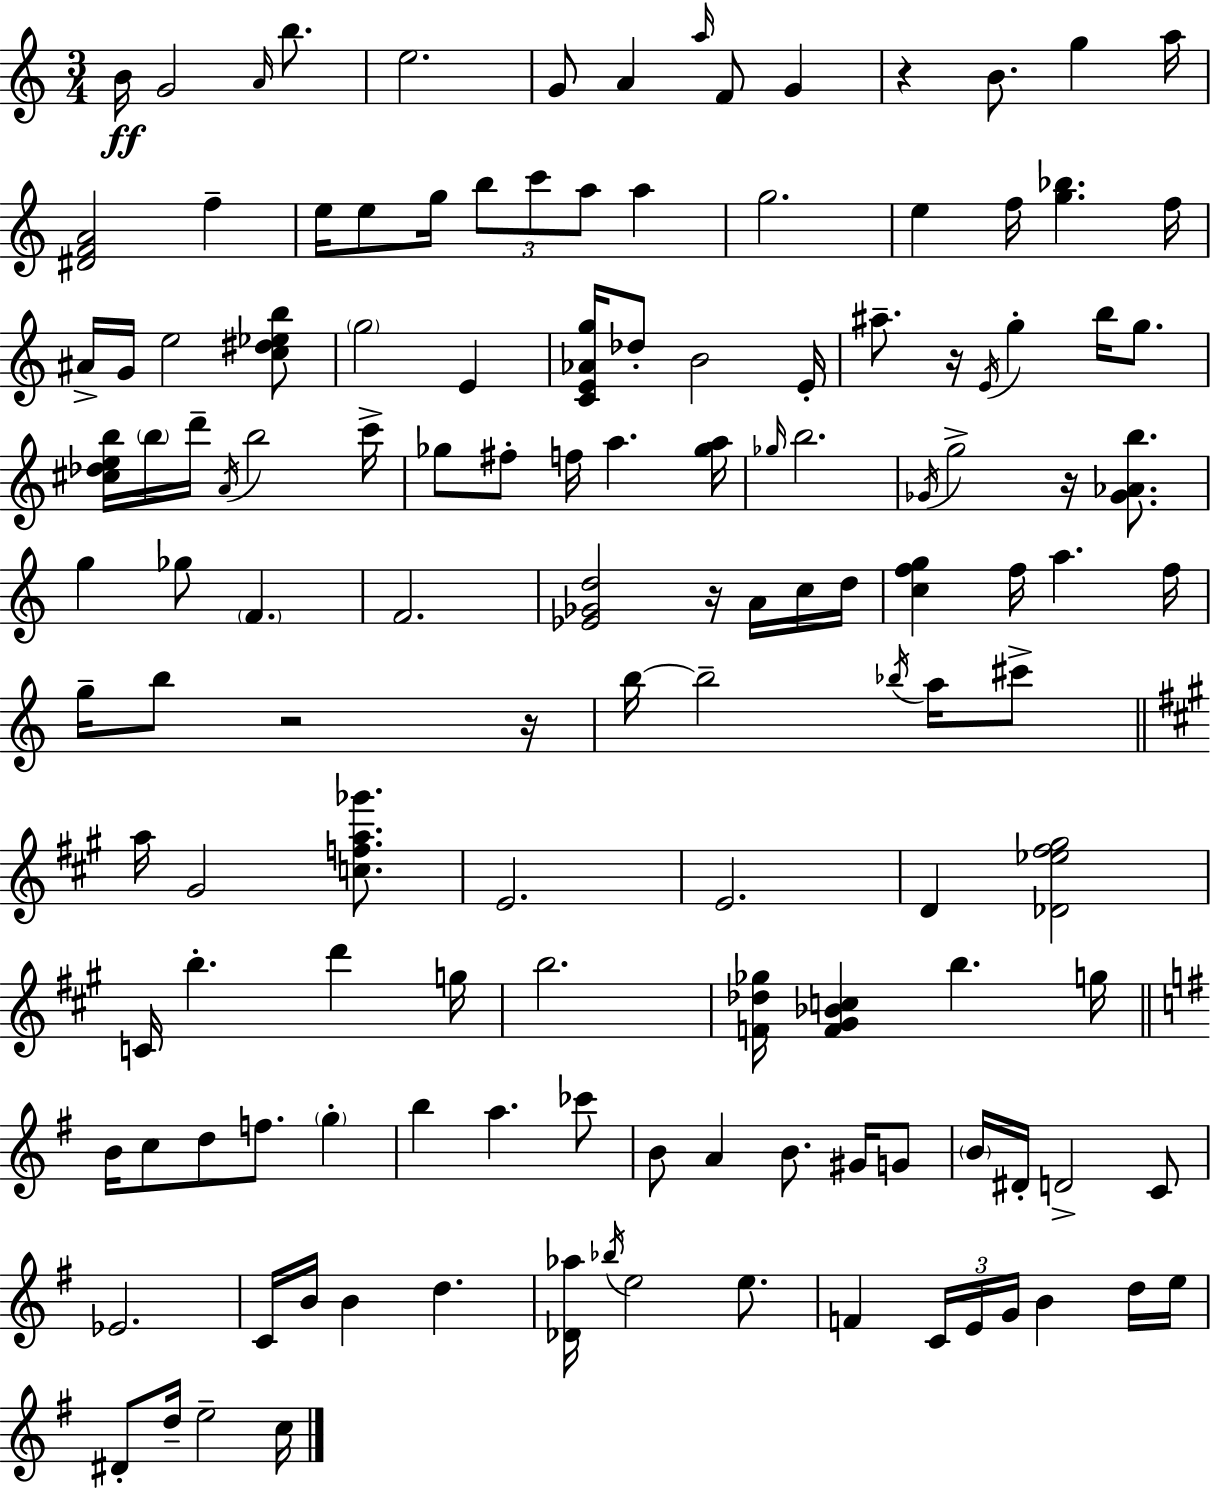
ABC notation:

X:1
T:
M:3/4
L:1/8
K:Am
!ff!B/2 G4 {A/2} b3/2 | e6 | G A2 {a/2} F G2 | z2 B3/2 g2 a/2 |
[^DFA]4 !tenuto!f2 | e/2 e g/2 (3b c' a a2 | g6 | e2 f/2 [g_b]3 f/2 |
!accent!^A/2 G/2 e4 [c^d_eb] | g4 E2 | [CE_Ag]/2 ._d B4 .E/2 | !tenuto!^a3/2 z/2 {/E/2} .g2 b/2 g3/2 |
[^c_deb]/2 b/2 !tenuto!=d'/2 {/A/2} b4 !accent!=c'/2 | _g .^f =f/2 a3 [_ga]/2 | {_g/2} b6 | {/_G/2} !accent!=g4 z/2 [_G_Ab]3/2 |
g2 _g F3 | F6 | [_E_Gd]4 z/2 A/2 c/2 d/2 | [cfg]2 f/2 a3 f/2 |
!tenuto!g/2 b z4 z/2 | b/2- !tenuto!b4 {/_b/2} a/2 !accent!^c' ||
K:A
a/2 G4 [=c=fa_g']3/2 | E6 | E6 | D2 [_D_efg]4 |
=C/2 .b3 d'2 =g/2 | b6 | [=F_d_g]/2 [=F^G_B=c]2 =b3 =g/2 ||
K:G
B/2 c d =f3/2 .g2 | b2 a3 _c' | B A2 B3/2 ^G/2 =G | B/2 .^D/2 !accent!=D4 C |
_E6 | C/2 B/2 B2 d3 | [_D_a]/2 {/_b/2} e4 e3/2 | =F2 (3C/2 E/2 G/2 B2 d/2 e/2 |
.^D !tenuto!=d/2 !tenuto!e4 c/2 |]